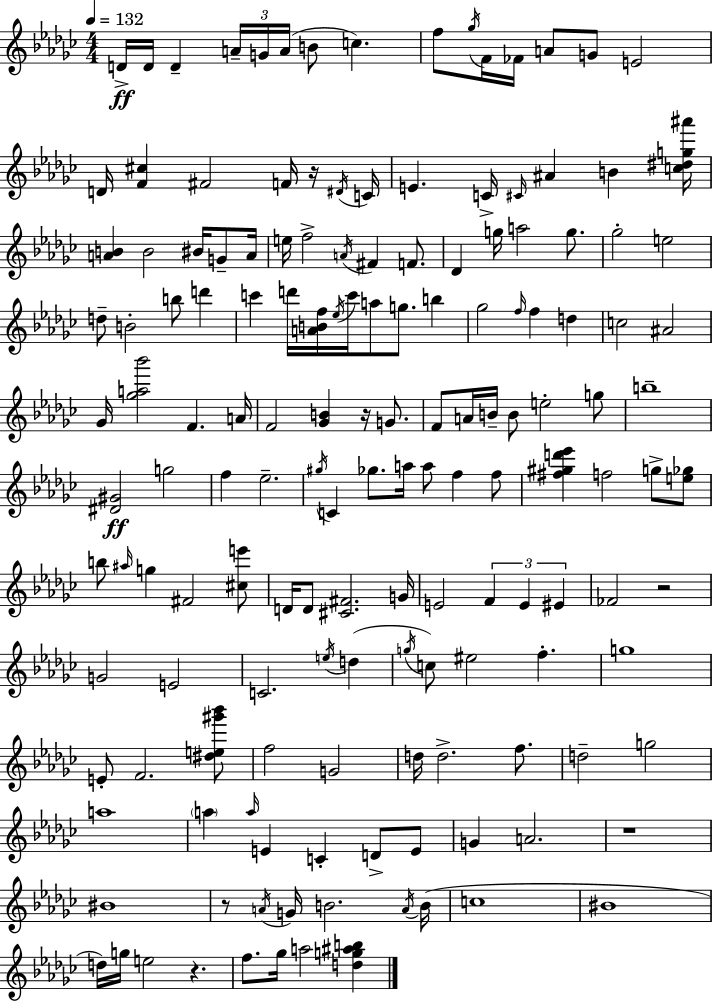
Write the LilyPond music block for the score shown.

{
  \clef treble
  \numericTimeSignature
  \time 4/4
  \key ees \minor
  \tempo 4 = 132
  d'16->\ff d'16 d'4-- \tuplet 3/2 { a'16-- g'16 a'16( } b'8 c''4.) | f''8 \acciaccatura { ges''16 } f'16 fes'16 a'8 g'8 e'2 | d'16 <f' cis''>4 fis'2 f'16 r16 \acciaccatura { dis'16 } c'16 | e'4. c'16-> \grace { cis'16 } ais'4 b'4 <c'' dis'' g'' ais'''>16 | \break <a' b'>4 b'2 bis'16 g'8-- a'16 | e''16 f''2-> \acciaccatura { a'16 } fis'4 f'8. | des'4 g''16 a''2 g''8. | ges''2-. e''2 | \break d''8-- b'2-. b''8 d'''4 | c'''4 d'''16 <a' b' f''>16 \acciaccatura { ees''16 } c'''16 a''8 g''8. b''4 | ges''2 \grace { f''16 } f''4 d''4 | c''2 ais'2 | \break ges'16 <ges'' a'' bes'''>2 f'4. a'16 | f'2 <ges' b'>4 r16 g'8. | f'8 a'16 b'16-- b'8 e''2-. g''8 | b''1-- | \break <dis' gis'>2\ff g''2 | f''4 ees''2.-- | \acciaccatura { gis''16 } c'4 ges''8. a''16 a''8 f''4 f''8 | <fis'' gis'' d''' ees'''>4 f''2 g''8-> <e'' ges''>8 | \break b''8 \grace { ais''16 } g''4 fis'2 <cis'' e'''>8 | d'16 d'8 <cis' fis'>2. g'16 | e'2 \tuplet 3/2 { f'4 e'4 eis'4 } | fes'2 r2 | \break g'2 e'2 | c'2. \acciaccatura { e''16 } d''4( | \acciaccatura { g''16 } c''8) eis''2 f''4.-. | g''1 | \break e'8-. f'2. <dis'' e'' gis''' bes'''>8 | f''2 g'2 | d''16 d''2.-> f''8. | d''2-- g''2 | \break a''1 | \parenthesize a''4 \grace { a''16 } e'4 c'4-. d'8-> e'8 | g'4 a'2. | r1 | \break bis'1 | r8 \acciaccatura { a'16 } g'16 b'2. \acciaccatura { a'16 } b'16( | c''1 | bis'1 | \break d''16) g''16 e''2 r4. | f''8. ges''16 a''2 <d'' g'' ais'' b''>4 | \bar "|."
}